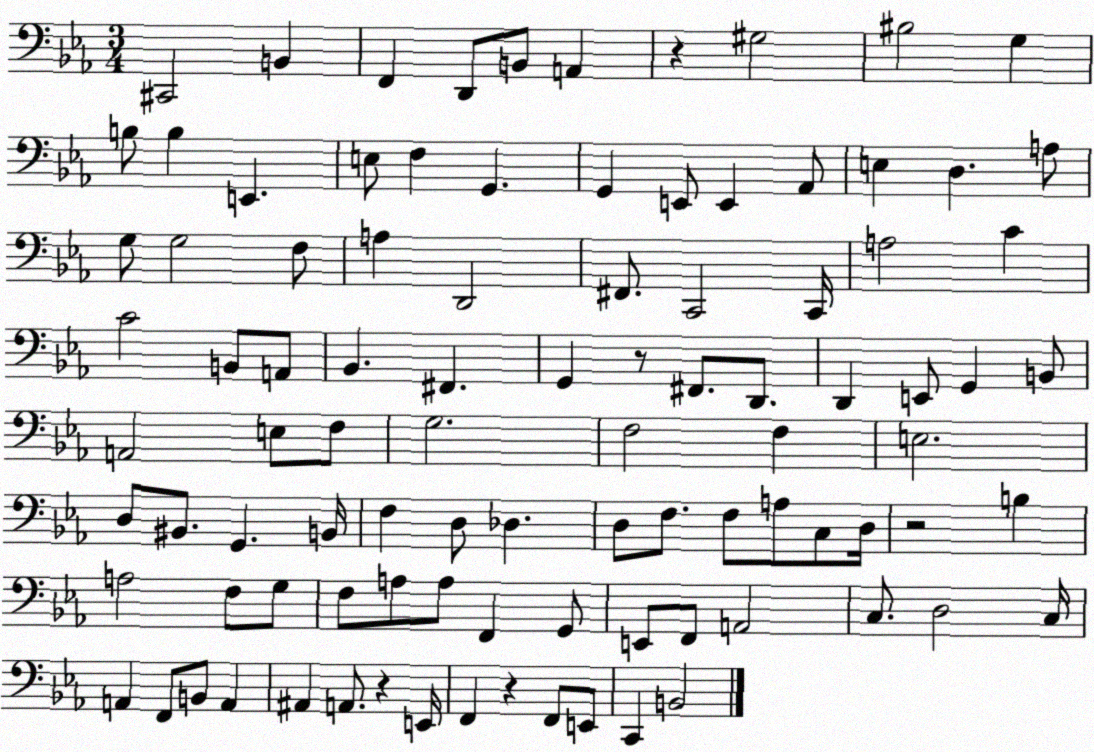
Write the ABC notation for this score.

X:1
T:
M:3/4
L:1/8
K:Eb clef=bass
^C,,4 =B,,2 | F,,2 D,, =B,, =A,,2 | z2 ^G,4 | ^B,4 G,2 |
=B, =B,2 =E,,3 | =E, F,2 G,,3 | G,,2 =E,, =E,,2 A,, | =E,2 D,3 =A, |
G, G,4 F, | =A,2 D,,4 | ^F,,3/2 C,,4 C,,/2 | =A,4 C2 |
C4 =B,, =A,, | B,,3 ^F,,3 | G,,2 z ^F,,3/2 D,,3/2 | D,,2 =E,, G,,2 =B,, |
=A,,4 =E, F, | G,6 | F,4 F,2 | =E,6 |
D, ^B,,3/2 G,,3 =B,,/2 | F,2 D, _D,3 | D, F,3/2 F, =A, C, D,/2 | z4 =B,2 |
=A,4 F, G, | F, =A, =A, F,,2 G,, | =E,, F,, =A,,4 | C,3/2 D,4 C,/2 |
=A,,2 F,, =B,, =A,,2 | ^A,,2 =A,,3/2 z2 =E,,/2 | F,,2 z2 F,, =E,, | C,,2 =B,,4 |]